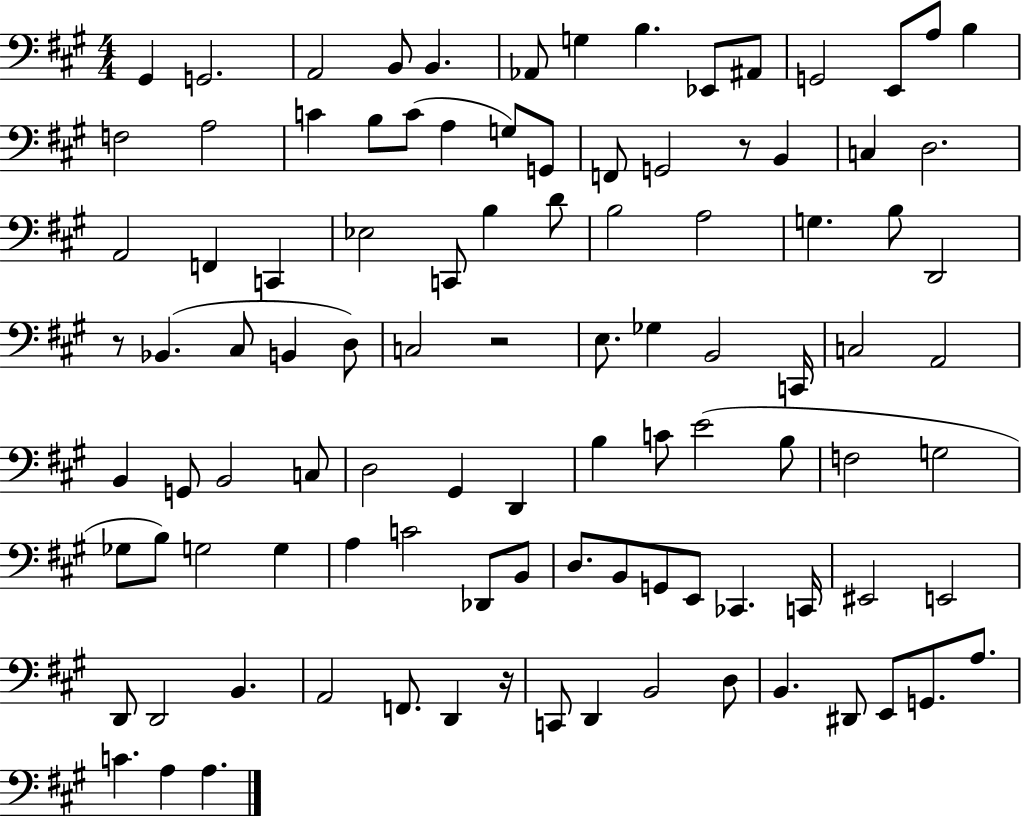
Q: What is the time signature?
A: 4/4